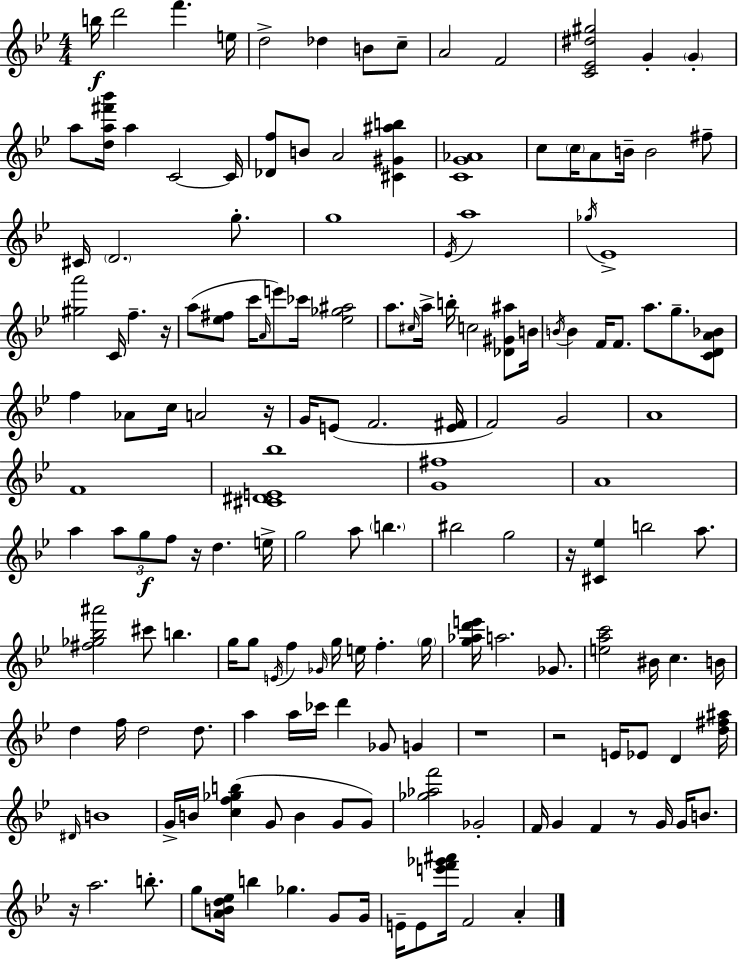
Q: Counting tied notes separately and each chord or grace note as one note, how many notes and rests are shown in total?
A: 161